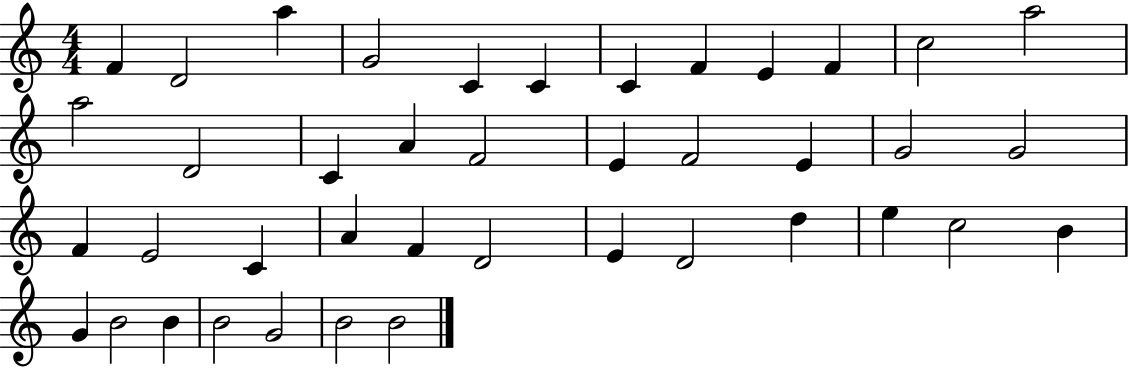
X:1
T:
M:4/4
L:1/8
K:C
F2 D4 a2 | G4 C2 C2 | C2 F2 E2 F2 | c4 a4 |
a4 D4 | C2 A2 F4 | E2 F4 E2 | G4 G4 |
F2 E4 C2 | A2 F2 D4 | E2 D4 d2 | e2 c4 B2 |
G2 B4 B2 | B4 G4 | B4 B4 |]